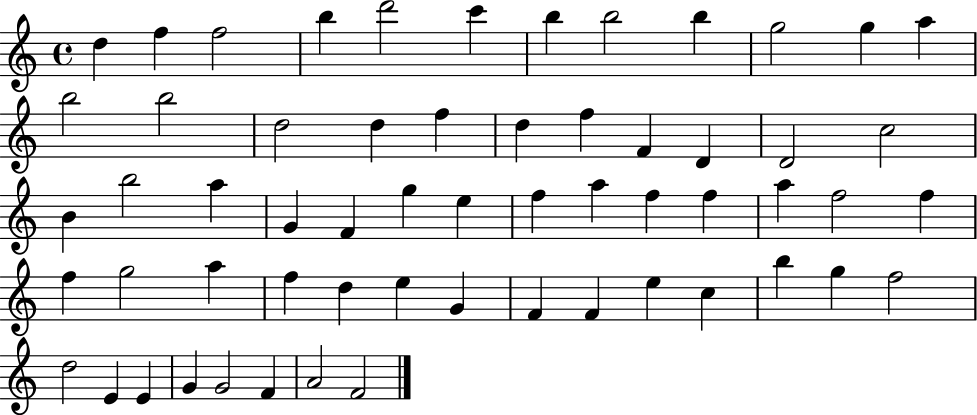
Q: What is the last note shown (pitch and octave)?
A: F4